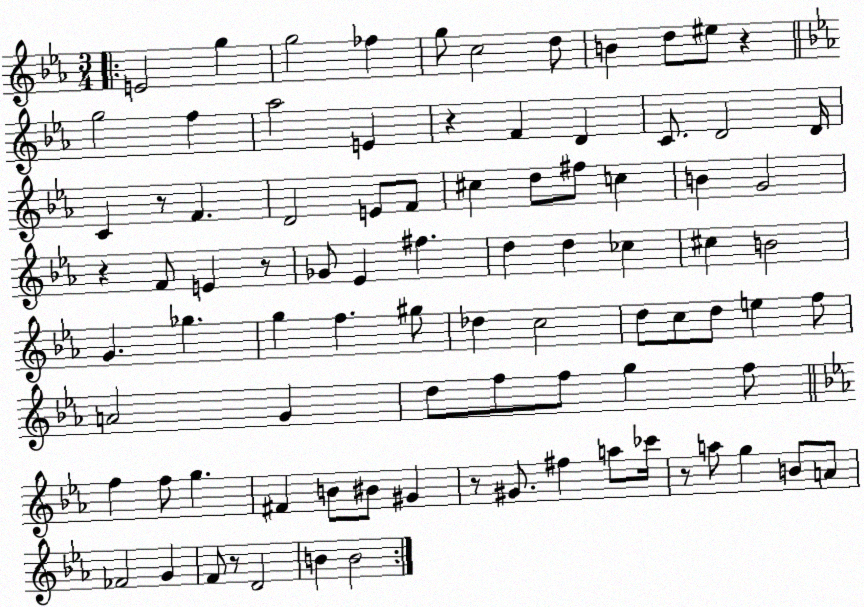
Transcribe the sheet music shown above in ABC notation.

X:1
T:
M:3/4
L:1/8
K:Eb
|: =E4 g2 | g4 _f2 | g c4 d | =B2 d ^e z2 ||
K:Eb
g4 f2 | a4 =E2 | z2 F2 D2 | C3/2 D4 D/2 |
C2 z F3 | D4 =E F | ^c2 d ^f =c2 | =B2 G4 |
z2 F =E2 z | _G E2 ^f3 | d2 d2 _c2 | ^c2 =B4 |
G3 _g3 | g2 f3 ^g | _d2 c4 | d c d =e2 f |
=A4 G2 | d f f g2 f ||
K:Cm
f2 f g3 | ^F2 =B ^B ^G2 | z ^G3/2 ^f2 =a _c'/2 | z =a g2 =B =A |
_F4 G2 | F z D4 | =B2 =B4 :|